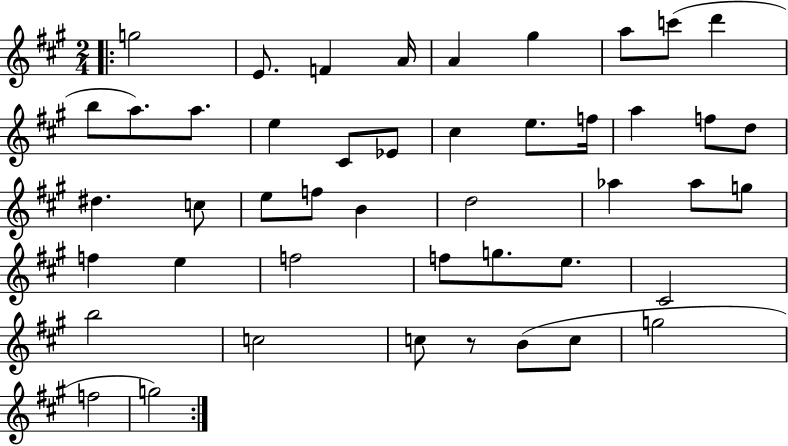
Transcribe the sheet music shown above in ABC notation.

X:1
T:
M:2/4
L:1/8
K:A
|: =g4 | E3/2 =F2 A/2 | A2 g2 | a (=c' d'2 |
b a3/2) a3/2 | e2 C _E | c2 e3/2 =f/2 | a2 =f d |
^d3 =c | e =f B2 | d4 | _a2 _a =g |
=f2 e2 | =f4 | =f =g3/2 e3/2 | C4 |
b4 | =c4 | =c z (B =c | =g4 |
=f4 | =g4) :|